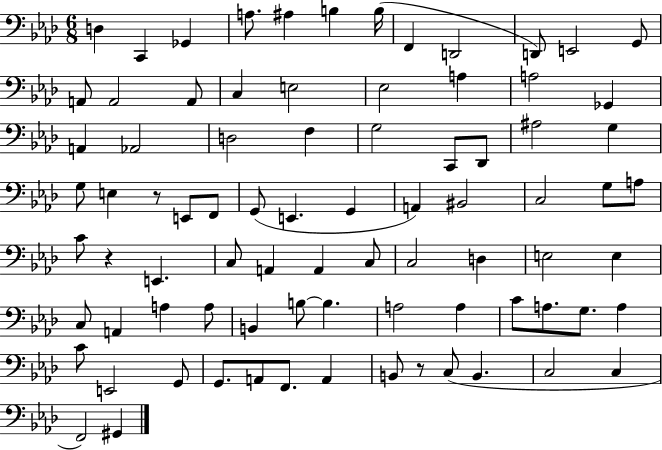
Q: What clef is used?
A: bass